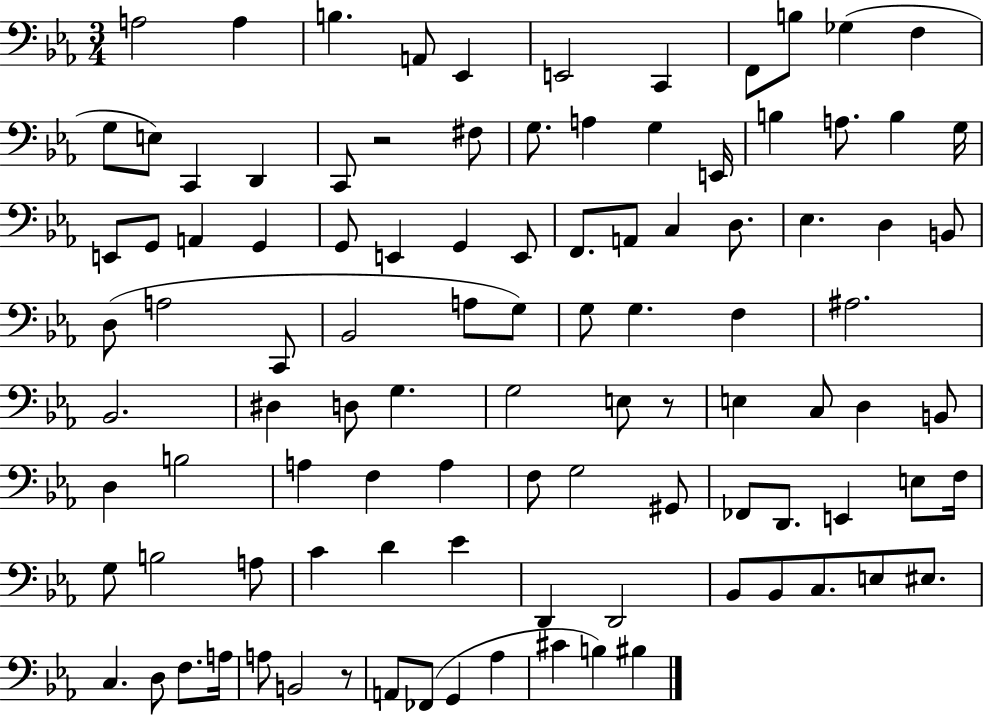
X:1
T:
M:3/4
L:1/8
K:Eb clef=bass
=A,4 =A,2 | =B,3 =A,, E,,2 | =E,,4 C,,2 | F,, =B, (_G,2 F,2 |
G, =E,) C,,2 D,,2 | C,, z4 ^F, | G,3/2 =A,2 G,2 =E,,/2 | =B,2 =A,3/2 =B,2 G,/2 |
=E,, G,, =A,,2 G,,2 | G,, =E,,2 G,,2 =E,, | F,,3/2 =A,, C,2 D,3/2 | E,3 D,2 =B,, |
(D, =A,4 C,, | B,,4 =A, G,) | G, G,3 F,2 | ^A,6 |
B,,6 | ^D,2 =D, G,3 | G,4 =E, z | =E,2 C, D,2 =B,, |
D,2 =B,4 | =A,2 F,2 =A,2 | F, G,4 ^G,, | _F,, D,,3/2 =E,,2 =E, =F,/2 |
G, =B,4 =A, | C2 D2 E2 | D,,2 D,,4 | B,, B,, C,3/2 =E, ^E,3/2 |
C,3 D, F,3/2 =A,/2 | =A, =B,,4 z | =A,, (_F,, G,,2 _A,2 | ^C2 =B,2) ^B,2 |]